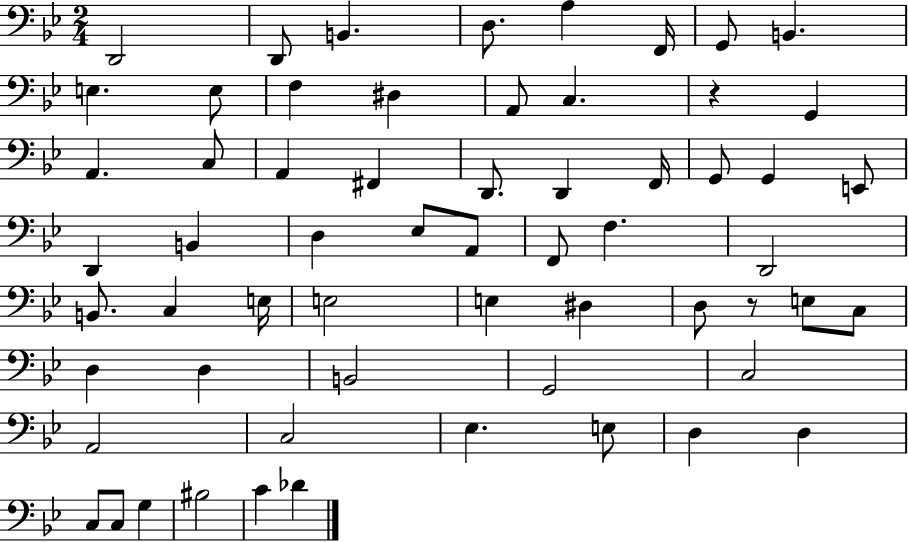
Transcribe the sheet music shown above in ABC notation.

X:1
T:
M:2/4
L:1/8
K:Bb clef=bass
D,,4 | D,, =B,,3 | D,3/2 A,2 F,,/2 | G,, =B,,3 |
=E,3 =E, | F,2 ^D,2 | A,, C,3 | z2 G,,2 |
A,,3 C, | A,,2 ^F,,2 | D,,3/2 D,,2 F,,/2 | G,, G,,2 =E,, |
D,,2 =B,,2 | D,2 E, A,, | F,, F,3 | D,,4 |
=B,,3/2 C,2 =E,/2 | =E,4 | =E,2 ^D,2 | D, z =E, C, |
D,2 D,2 | =B,,4 | G,,4 | C,4 |
A,,4 | C,4 | E,3 =E, | D,2 D,2 |
C, C, G,2 | ^B,4 | C2 _D2 |]